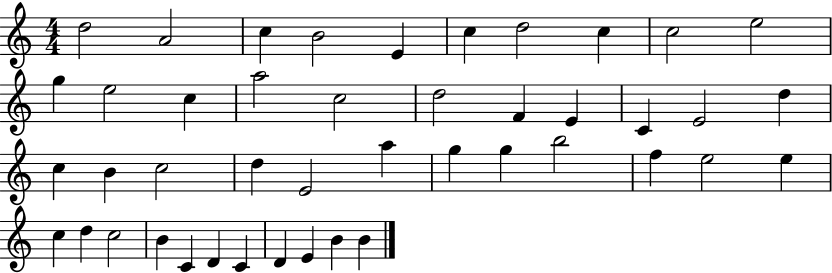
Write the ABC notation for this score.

X:1
T:
M:4/4
L:1/8
K:C
d4 A4 | c2 B4 E2 | c2 d4 c2 | c4 e4 |
g2 e4 c2 | a4 c4 | d4 F2 E2 | C2 E4 d2 |
c2 B2 c4 | d2 E4 a2 | g2 g2 b4 | f2 e4 e2 |
c2 d2 c4 | B2 C2 D2 C2 | D2 E2 B2 B2 |]